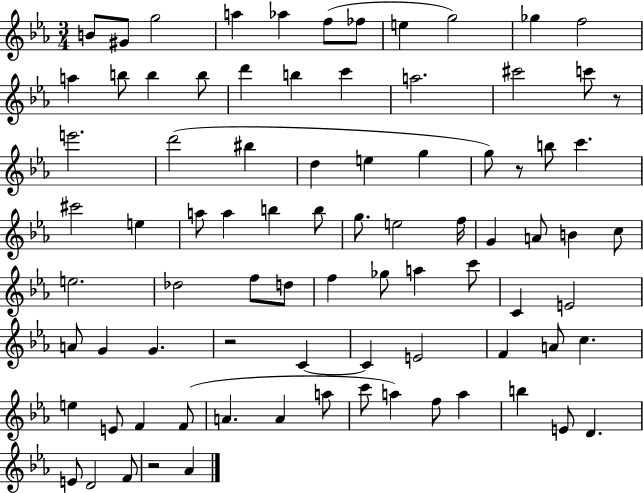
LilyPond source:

{
  \clef treble
  \numericTimeSignature
  \time 3/4
  \key ees \major
  b'8 gis'8 g''2 | a''4 aes''4 f''8( fes''8 | e''4 g''2) | ges''4 f''2 | \break a''4 b''8 b''4 b''8 | d'''4 b''4 c'''4 | a''2. | cis'''2 c'''8 r8 | \break e'''2. | d'''2( bis''4 | d''4 e''4 g''4 | g''8) r8 b''8 c'''4. | \break cis'''2 e''4 | a''8 a''4 b''4 b''8 | g''8. e''2 f''16 | g'4 a'8 b'4 c''8 | \break e''2. | des''2 f''8 d''8 | f''4 ges''8 a''4 c'''8 | c'4 e'2 | \break a'8 g'4 g'4. | r2 c'4~ | c'4 e'2 | f'4 a'8 c''4. | \break e''4 e'8 f'4 f'8( | a'4. a'4 a''8 | c'''8 a''4) f''8 a''4 | b''4 e'8 d'4. | \break e'8 d'2 f'8 | r2 aes'4 | \bar "|."
}